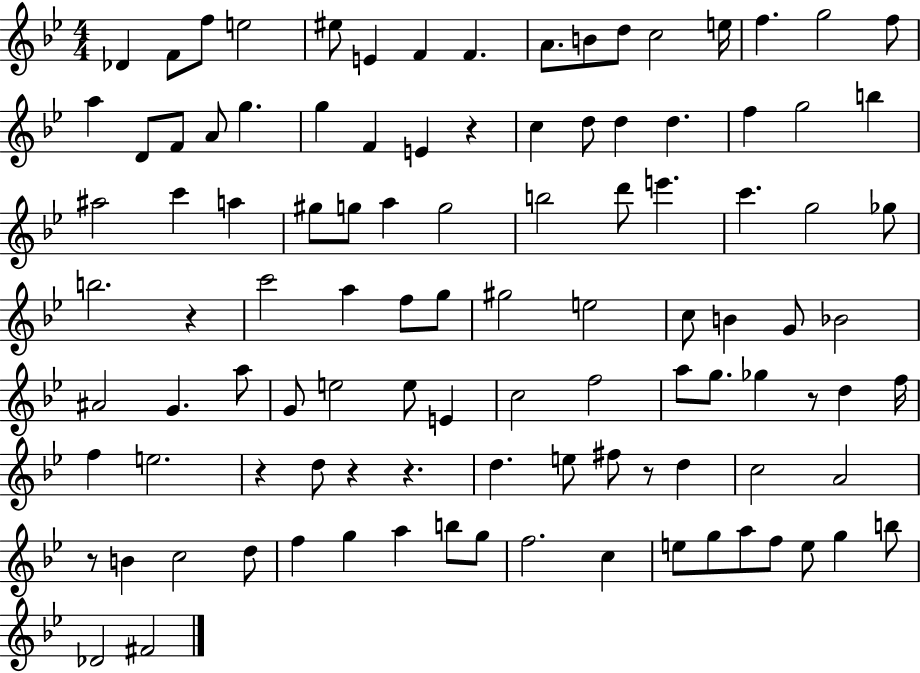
{
  \clef treble
  \numericTimeSignature
  \time 4/4
  \key bes \major
  des'4 f'8 f''8 e''2 | eis''8 e'4 f'4 f'4. | a'8. b'8 d''8 c''2 e''16 | f''4. g''2 f''8 | \break a''4 d'8 f'8 a'8 g''4. | g''4 f'4 e'4 r4 | c''4 d''8 d''4 d''4. | f''4 g''2 b''4 | \break ais''2 c'''4 a''4 | gis''8 g''8 a''4 g''2 | b''2 d'''8 e'''4. | c'''4. g''2 ges''8 | \break b''2. r4 | c'''2 a''4 f''8 g''8 | gis''2 e''2 | c''8 b'4 g'8 bes'2 | \break ais'2 g'4. a''8 | g'8 e''2 e''8 e'4 | c''2 f''2 | a''8 g''8. ges''4 r8 d''4 f''16 | \break f''4 e''2. | r4 d''8 r4 r4. | d''4. e''8 fis''8 r8 d''4 | c''2 a'2 | \break r8 b'4 c''2 d''8 | f''4 g''4 a''4 b''8 g''8 | f''2. c''4 | e''8 g''8 a''8 f''8 e''8 g''4 b''8 | \break des'2 fis'2 | \bar "|."
}